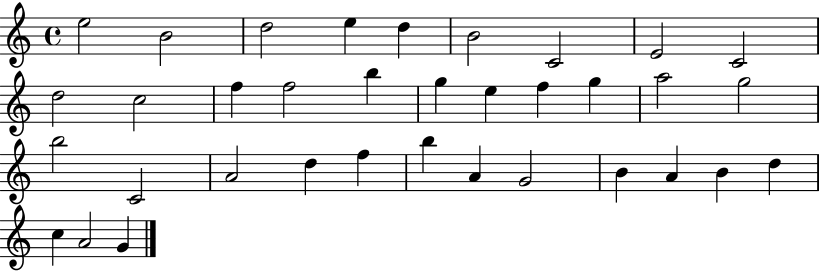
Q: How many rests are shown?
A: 0